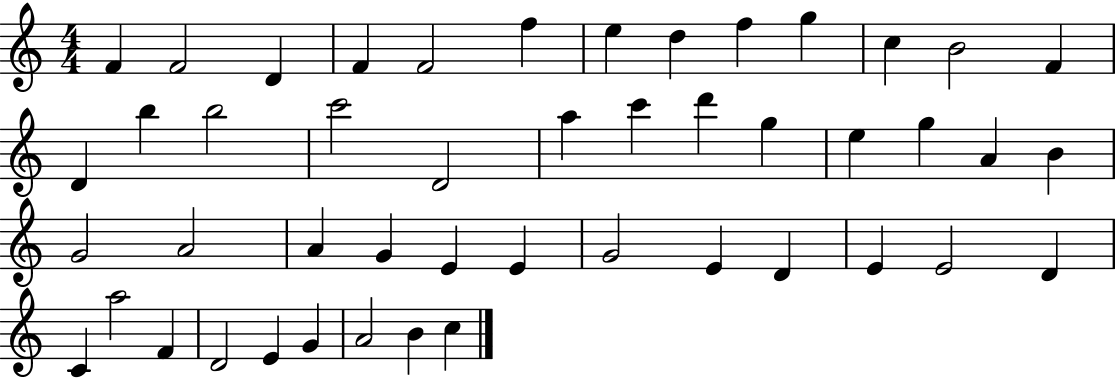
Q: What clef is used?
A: treble